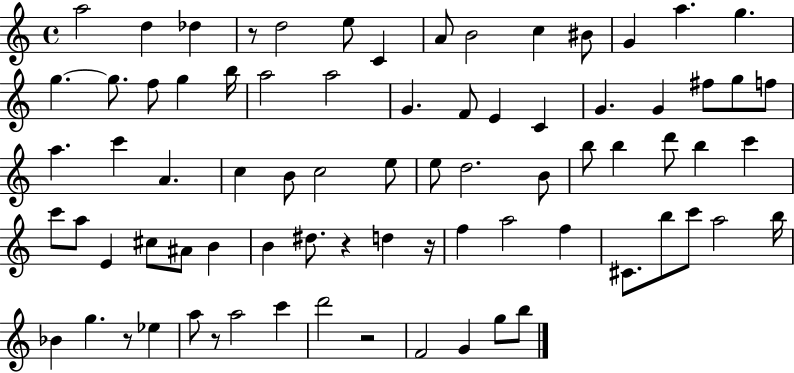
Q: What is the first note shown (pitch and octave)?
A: A5